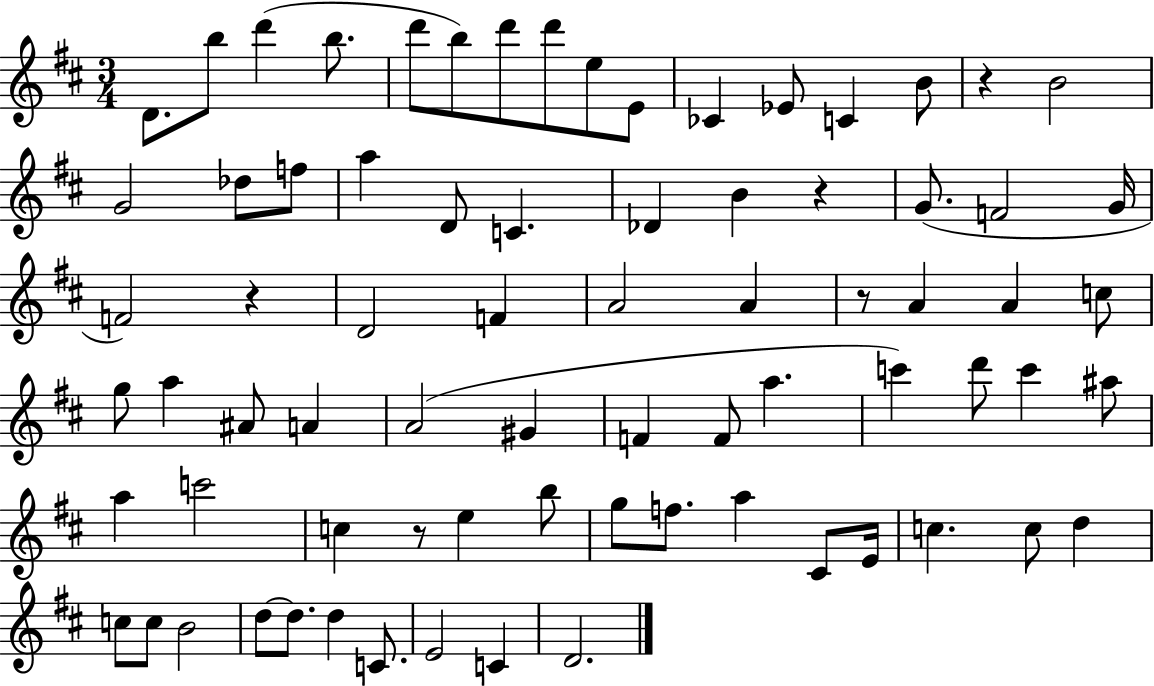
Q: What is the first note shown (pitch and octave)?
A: D4